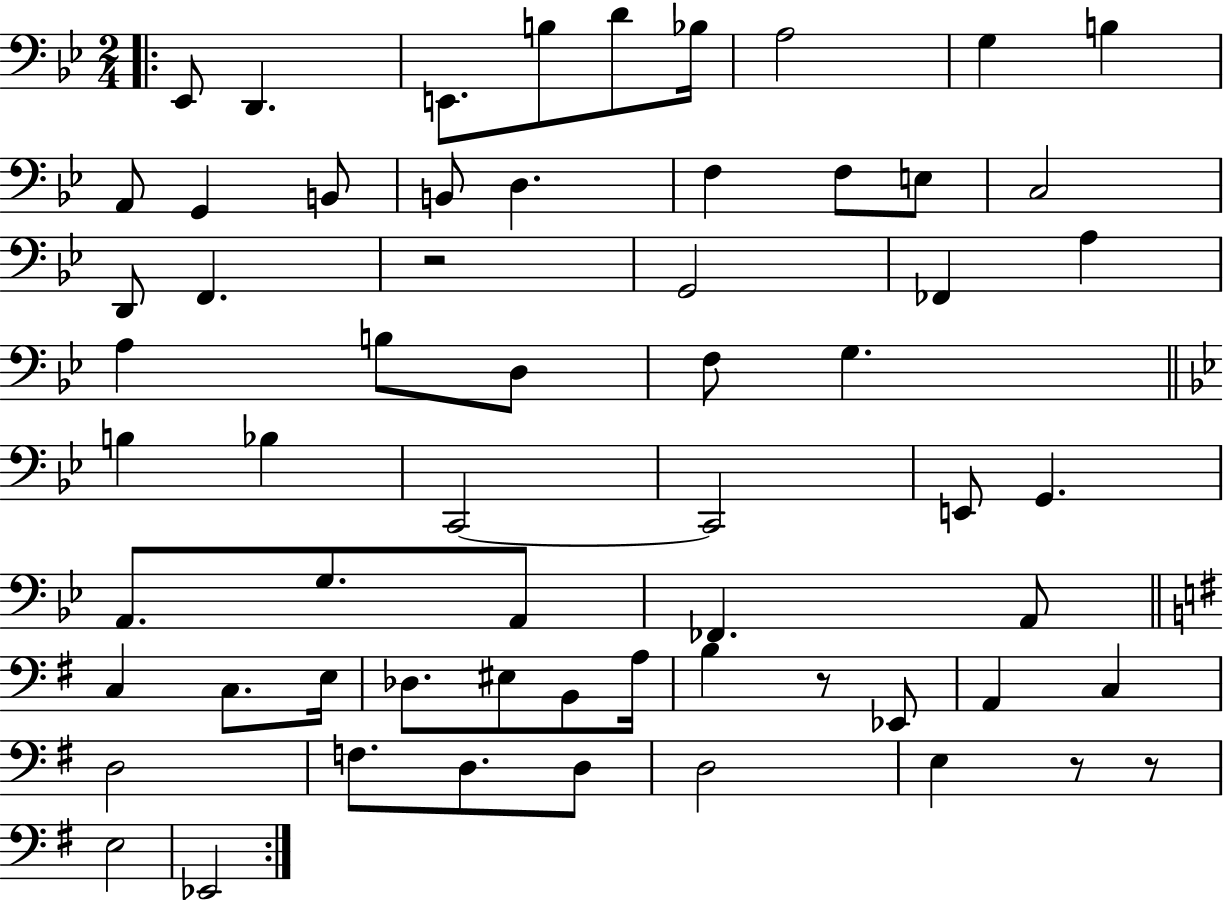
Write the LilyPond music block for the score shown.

{
  \clef bass
  \numericTimeSignature
  \time 2/4
  \key bes \major
  \repeat volta 2 { \bar ".|:" ees,8 d,4. | e,8. b8 d'8 bes16 | a2 | g4 b4 | \break a,8 g,4 b,8 | b,8 d4. | f4 f8 e8 | c2 | \break d,8 f,4. | r2 | g,2 | fes,4 a4 | \break a4 b8 d8 | f8 g4. | \bar "||" \break \key bes \major b4 bes4 | c,2~ | c,2 | e,8 g,4. | \break a,8. g8. a,8 | fes,4. a,8 | \bar "||" \break \key e \minor c4 c8. e16 | des8. eis8 b,8 a16 | b4 r8 ees,8 | a,4 c4 | \break d2 | f8. d8. d8 | d2 | e4 r8 r8 | \break e2 | ees,2 | }
}